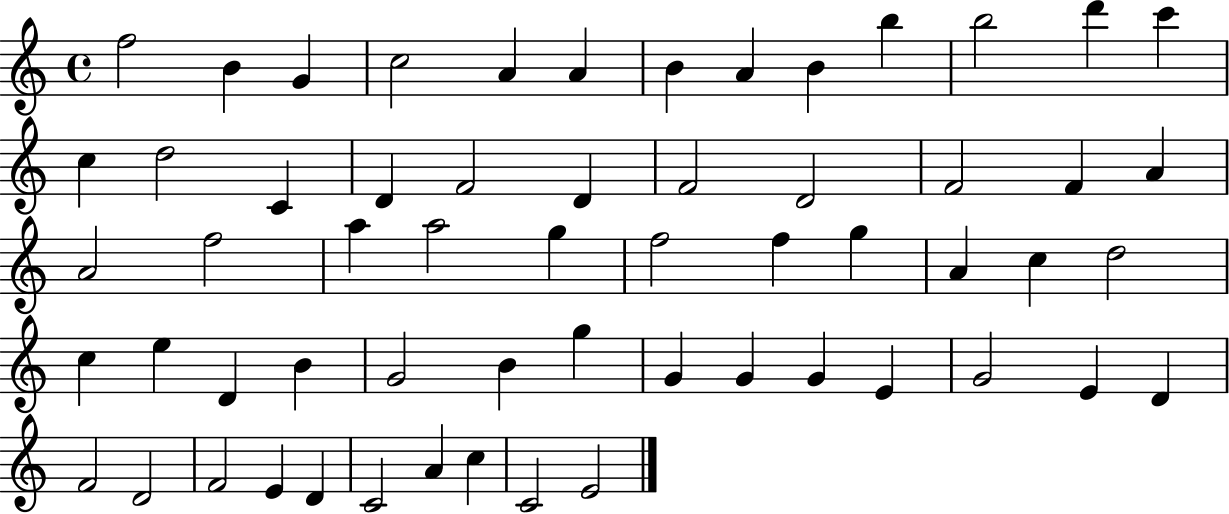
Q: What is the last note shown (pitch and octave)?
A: E4